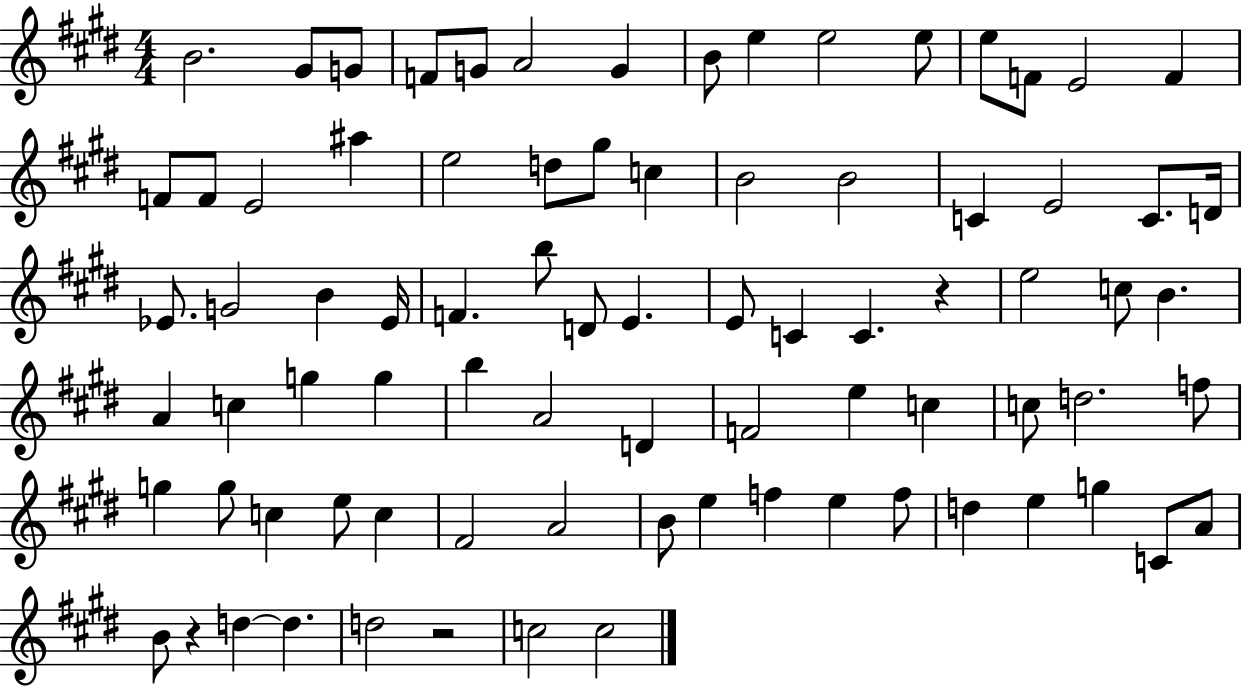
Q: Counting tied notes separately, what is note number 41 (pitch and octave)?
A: E5